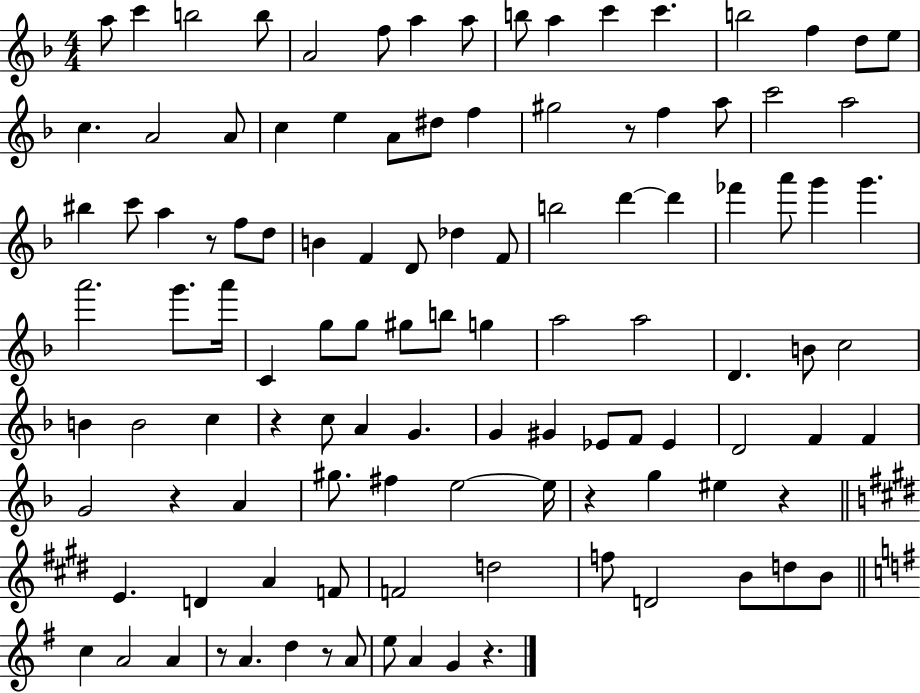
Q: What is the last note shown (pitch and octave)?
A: G4